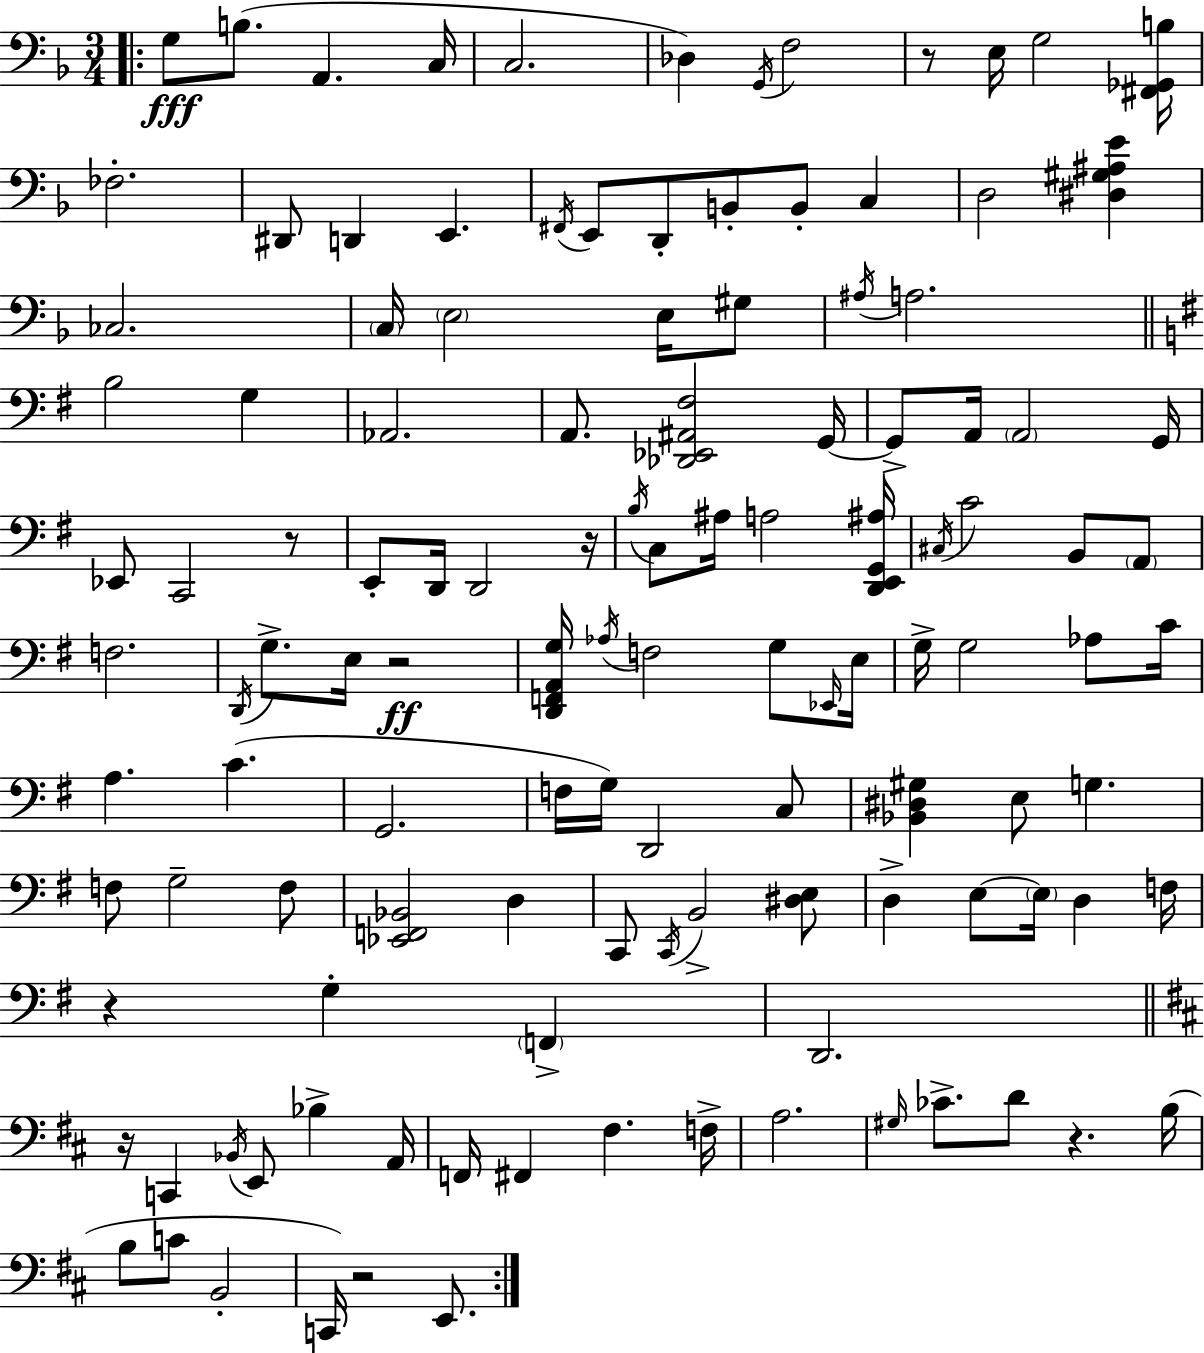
X:1
T:
M:3/4
L:1/8
K:Dm clef=bass
|: !fff!G, (=B,3/2 A,,3 C,/2 | C,6 | _D,2) {/G,,/2} F,4 | z E,/2 G,4 [^F,,_G,,=B,]/2 |
._F,6 | ^D,, =D,,2 E,,3 | {/^F,,/2} E,, .D,, .=B,, .=B,, C,2 | D,4 [^D,^G,^A,E]2 |
_C,6 | C,/2 E,4 E,/2 ^G, | {/^A,/2} =A,6 ||
K:Em clef=bass
B,4 G,2 | _A,,6 | A,,3/2 [_D,,_E,,^A,,F,]4 G,,/2- | !accent!G,, A,,/2 A,,4 G,,/2 |
_E,, C,,4 z | .E,, D,,/2 D,,4 z/2 | {/B,/2} C, ^A,/2 =A,4 [D,,E,,G,,^A,]/2 | {/^C,/2} =C4 B,, A,, |
=F,6 | {/D,,/2} !accent!G,3/2 E,/2 !ff!z4 | [D,,=F,,A,,G,]/2 {/_A,/2} =F,4 G, {_E,,/2} =E,/2 | !accent!G,/2 G,4 _A, C/2 |
A,3 (C3 | G,,6 | =F,/2 G,/2) D,,4 C, | [_B,,^D,^G,]2 E, =G,3 |
=F, !tenuto!G,4 =F, | [_E,,=F,,_B,,]4 D,2 | C,, {/C,,/2} !accent!B,,4 [^D,E,] | !accent!D,2 E,- E,/2 D,2 =F,/2 |
z2 .G,2 !accent!=F,,2 | D,,6 ||
K:D clef=bass
z/2 =C,,2 {/_B,,/2} E,, !accent!_B,2 A,,/2 | =F,,/2 ^F,,2 ^F,3 !accent!=F,/2 | A,6 | {^G,/2} !accent!_C3/2 D z3 (B,/2 |
B, =C .B,,4 | =C,,/2) z4 E,,3/2 :|